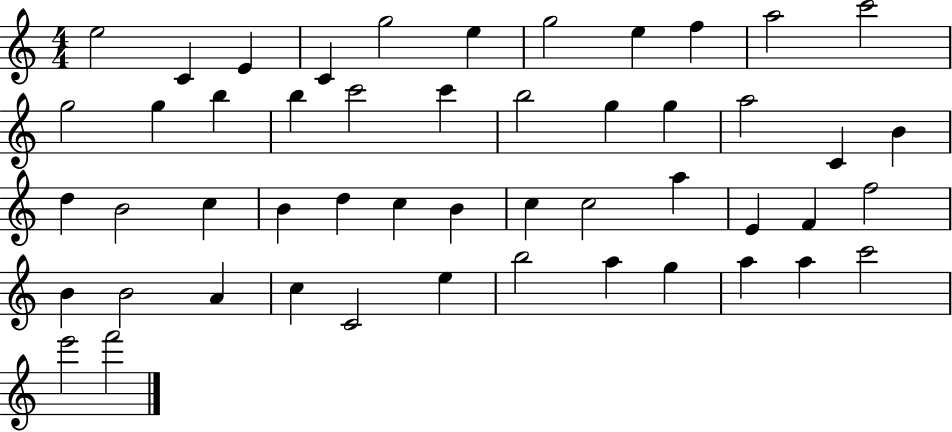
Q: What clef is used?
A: treble